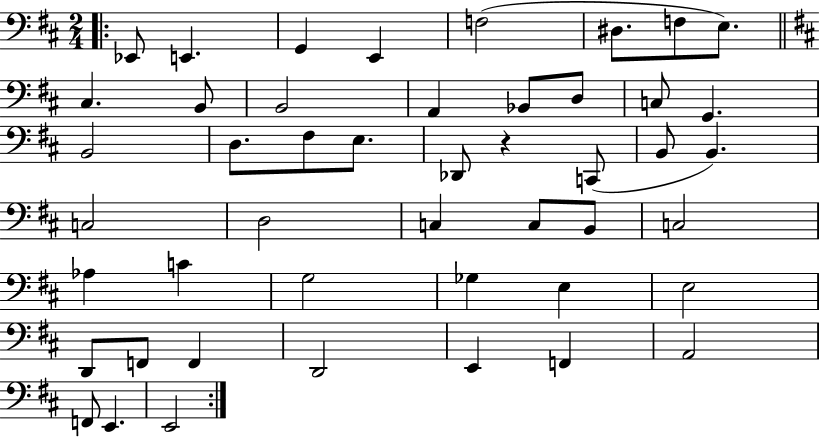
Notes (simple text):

Eb2/e E2/q. G2/q E2/q F3/h D#3/e. F3/e E3/e. C#3/q. B2/e B2/h A2/q Bb2/e D3/e C3/e G2/q. B2/h D3/e. F#3/e E3/e. Db2/e R/q C2/e B2/e B2/q. C3/h D3/h C3/q C3/e B2/e C3/h Ab3/q C4/q G3/h Gb3/q E3/q E3/h D2/e F2/e F2/q D2/h E2/q F2/q A2/h F2/e E2/q. E2/h